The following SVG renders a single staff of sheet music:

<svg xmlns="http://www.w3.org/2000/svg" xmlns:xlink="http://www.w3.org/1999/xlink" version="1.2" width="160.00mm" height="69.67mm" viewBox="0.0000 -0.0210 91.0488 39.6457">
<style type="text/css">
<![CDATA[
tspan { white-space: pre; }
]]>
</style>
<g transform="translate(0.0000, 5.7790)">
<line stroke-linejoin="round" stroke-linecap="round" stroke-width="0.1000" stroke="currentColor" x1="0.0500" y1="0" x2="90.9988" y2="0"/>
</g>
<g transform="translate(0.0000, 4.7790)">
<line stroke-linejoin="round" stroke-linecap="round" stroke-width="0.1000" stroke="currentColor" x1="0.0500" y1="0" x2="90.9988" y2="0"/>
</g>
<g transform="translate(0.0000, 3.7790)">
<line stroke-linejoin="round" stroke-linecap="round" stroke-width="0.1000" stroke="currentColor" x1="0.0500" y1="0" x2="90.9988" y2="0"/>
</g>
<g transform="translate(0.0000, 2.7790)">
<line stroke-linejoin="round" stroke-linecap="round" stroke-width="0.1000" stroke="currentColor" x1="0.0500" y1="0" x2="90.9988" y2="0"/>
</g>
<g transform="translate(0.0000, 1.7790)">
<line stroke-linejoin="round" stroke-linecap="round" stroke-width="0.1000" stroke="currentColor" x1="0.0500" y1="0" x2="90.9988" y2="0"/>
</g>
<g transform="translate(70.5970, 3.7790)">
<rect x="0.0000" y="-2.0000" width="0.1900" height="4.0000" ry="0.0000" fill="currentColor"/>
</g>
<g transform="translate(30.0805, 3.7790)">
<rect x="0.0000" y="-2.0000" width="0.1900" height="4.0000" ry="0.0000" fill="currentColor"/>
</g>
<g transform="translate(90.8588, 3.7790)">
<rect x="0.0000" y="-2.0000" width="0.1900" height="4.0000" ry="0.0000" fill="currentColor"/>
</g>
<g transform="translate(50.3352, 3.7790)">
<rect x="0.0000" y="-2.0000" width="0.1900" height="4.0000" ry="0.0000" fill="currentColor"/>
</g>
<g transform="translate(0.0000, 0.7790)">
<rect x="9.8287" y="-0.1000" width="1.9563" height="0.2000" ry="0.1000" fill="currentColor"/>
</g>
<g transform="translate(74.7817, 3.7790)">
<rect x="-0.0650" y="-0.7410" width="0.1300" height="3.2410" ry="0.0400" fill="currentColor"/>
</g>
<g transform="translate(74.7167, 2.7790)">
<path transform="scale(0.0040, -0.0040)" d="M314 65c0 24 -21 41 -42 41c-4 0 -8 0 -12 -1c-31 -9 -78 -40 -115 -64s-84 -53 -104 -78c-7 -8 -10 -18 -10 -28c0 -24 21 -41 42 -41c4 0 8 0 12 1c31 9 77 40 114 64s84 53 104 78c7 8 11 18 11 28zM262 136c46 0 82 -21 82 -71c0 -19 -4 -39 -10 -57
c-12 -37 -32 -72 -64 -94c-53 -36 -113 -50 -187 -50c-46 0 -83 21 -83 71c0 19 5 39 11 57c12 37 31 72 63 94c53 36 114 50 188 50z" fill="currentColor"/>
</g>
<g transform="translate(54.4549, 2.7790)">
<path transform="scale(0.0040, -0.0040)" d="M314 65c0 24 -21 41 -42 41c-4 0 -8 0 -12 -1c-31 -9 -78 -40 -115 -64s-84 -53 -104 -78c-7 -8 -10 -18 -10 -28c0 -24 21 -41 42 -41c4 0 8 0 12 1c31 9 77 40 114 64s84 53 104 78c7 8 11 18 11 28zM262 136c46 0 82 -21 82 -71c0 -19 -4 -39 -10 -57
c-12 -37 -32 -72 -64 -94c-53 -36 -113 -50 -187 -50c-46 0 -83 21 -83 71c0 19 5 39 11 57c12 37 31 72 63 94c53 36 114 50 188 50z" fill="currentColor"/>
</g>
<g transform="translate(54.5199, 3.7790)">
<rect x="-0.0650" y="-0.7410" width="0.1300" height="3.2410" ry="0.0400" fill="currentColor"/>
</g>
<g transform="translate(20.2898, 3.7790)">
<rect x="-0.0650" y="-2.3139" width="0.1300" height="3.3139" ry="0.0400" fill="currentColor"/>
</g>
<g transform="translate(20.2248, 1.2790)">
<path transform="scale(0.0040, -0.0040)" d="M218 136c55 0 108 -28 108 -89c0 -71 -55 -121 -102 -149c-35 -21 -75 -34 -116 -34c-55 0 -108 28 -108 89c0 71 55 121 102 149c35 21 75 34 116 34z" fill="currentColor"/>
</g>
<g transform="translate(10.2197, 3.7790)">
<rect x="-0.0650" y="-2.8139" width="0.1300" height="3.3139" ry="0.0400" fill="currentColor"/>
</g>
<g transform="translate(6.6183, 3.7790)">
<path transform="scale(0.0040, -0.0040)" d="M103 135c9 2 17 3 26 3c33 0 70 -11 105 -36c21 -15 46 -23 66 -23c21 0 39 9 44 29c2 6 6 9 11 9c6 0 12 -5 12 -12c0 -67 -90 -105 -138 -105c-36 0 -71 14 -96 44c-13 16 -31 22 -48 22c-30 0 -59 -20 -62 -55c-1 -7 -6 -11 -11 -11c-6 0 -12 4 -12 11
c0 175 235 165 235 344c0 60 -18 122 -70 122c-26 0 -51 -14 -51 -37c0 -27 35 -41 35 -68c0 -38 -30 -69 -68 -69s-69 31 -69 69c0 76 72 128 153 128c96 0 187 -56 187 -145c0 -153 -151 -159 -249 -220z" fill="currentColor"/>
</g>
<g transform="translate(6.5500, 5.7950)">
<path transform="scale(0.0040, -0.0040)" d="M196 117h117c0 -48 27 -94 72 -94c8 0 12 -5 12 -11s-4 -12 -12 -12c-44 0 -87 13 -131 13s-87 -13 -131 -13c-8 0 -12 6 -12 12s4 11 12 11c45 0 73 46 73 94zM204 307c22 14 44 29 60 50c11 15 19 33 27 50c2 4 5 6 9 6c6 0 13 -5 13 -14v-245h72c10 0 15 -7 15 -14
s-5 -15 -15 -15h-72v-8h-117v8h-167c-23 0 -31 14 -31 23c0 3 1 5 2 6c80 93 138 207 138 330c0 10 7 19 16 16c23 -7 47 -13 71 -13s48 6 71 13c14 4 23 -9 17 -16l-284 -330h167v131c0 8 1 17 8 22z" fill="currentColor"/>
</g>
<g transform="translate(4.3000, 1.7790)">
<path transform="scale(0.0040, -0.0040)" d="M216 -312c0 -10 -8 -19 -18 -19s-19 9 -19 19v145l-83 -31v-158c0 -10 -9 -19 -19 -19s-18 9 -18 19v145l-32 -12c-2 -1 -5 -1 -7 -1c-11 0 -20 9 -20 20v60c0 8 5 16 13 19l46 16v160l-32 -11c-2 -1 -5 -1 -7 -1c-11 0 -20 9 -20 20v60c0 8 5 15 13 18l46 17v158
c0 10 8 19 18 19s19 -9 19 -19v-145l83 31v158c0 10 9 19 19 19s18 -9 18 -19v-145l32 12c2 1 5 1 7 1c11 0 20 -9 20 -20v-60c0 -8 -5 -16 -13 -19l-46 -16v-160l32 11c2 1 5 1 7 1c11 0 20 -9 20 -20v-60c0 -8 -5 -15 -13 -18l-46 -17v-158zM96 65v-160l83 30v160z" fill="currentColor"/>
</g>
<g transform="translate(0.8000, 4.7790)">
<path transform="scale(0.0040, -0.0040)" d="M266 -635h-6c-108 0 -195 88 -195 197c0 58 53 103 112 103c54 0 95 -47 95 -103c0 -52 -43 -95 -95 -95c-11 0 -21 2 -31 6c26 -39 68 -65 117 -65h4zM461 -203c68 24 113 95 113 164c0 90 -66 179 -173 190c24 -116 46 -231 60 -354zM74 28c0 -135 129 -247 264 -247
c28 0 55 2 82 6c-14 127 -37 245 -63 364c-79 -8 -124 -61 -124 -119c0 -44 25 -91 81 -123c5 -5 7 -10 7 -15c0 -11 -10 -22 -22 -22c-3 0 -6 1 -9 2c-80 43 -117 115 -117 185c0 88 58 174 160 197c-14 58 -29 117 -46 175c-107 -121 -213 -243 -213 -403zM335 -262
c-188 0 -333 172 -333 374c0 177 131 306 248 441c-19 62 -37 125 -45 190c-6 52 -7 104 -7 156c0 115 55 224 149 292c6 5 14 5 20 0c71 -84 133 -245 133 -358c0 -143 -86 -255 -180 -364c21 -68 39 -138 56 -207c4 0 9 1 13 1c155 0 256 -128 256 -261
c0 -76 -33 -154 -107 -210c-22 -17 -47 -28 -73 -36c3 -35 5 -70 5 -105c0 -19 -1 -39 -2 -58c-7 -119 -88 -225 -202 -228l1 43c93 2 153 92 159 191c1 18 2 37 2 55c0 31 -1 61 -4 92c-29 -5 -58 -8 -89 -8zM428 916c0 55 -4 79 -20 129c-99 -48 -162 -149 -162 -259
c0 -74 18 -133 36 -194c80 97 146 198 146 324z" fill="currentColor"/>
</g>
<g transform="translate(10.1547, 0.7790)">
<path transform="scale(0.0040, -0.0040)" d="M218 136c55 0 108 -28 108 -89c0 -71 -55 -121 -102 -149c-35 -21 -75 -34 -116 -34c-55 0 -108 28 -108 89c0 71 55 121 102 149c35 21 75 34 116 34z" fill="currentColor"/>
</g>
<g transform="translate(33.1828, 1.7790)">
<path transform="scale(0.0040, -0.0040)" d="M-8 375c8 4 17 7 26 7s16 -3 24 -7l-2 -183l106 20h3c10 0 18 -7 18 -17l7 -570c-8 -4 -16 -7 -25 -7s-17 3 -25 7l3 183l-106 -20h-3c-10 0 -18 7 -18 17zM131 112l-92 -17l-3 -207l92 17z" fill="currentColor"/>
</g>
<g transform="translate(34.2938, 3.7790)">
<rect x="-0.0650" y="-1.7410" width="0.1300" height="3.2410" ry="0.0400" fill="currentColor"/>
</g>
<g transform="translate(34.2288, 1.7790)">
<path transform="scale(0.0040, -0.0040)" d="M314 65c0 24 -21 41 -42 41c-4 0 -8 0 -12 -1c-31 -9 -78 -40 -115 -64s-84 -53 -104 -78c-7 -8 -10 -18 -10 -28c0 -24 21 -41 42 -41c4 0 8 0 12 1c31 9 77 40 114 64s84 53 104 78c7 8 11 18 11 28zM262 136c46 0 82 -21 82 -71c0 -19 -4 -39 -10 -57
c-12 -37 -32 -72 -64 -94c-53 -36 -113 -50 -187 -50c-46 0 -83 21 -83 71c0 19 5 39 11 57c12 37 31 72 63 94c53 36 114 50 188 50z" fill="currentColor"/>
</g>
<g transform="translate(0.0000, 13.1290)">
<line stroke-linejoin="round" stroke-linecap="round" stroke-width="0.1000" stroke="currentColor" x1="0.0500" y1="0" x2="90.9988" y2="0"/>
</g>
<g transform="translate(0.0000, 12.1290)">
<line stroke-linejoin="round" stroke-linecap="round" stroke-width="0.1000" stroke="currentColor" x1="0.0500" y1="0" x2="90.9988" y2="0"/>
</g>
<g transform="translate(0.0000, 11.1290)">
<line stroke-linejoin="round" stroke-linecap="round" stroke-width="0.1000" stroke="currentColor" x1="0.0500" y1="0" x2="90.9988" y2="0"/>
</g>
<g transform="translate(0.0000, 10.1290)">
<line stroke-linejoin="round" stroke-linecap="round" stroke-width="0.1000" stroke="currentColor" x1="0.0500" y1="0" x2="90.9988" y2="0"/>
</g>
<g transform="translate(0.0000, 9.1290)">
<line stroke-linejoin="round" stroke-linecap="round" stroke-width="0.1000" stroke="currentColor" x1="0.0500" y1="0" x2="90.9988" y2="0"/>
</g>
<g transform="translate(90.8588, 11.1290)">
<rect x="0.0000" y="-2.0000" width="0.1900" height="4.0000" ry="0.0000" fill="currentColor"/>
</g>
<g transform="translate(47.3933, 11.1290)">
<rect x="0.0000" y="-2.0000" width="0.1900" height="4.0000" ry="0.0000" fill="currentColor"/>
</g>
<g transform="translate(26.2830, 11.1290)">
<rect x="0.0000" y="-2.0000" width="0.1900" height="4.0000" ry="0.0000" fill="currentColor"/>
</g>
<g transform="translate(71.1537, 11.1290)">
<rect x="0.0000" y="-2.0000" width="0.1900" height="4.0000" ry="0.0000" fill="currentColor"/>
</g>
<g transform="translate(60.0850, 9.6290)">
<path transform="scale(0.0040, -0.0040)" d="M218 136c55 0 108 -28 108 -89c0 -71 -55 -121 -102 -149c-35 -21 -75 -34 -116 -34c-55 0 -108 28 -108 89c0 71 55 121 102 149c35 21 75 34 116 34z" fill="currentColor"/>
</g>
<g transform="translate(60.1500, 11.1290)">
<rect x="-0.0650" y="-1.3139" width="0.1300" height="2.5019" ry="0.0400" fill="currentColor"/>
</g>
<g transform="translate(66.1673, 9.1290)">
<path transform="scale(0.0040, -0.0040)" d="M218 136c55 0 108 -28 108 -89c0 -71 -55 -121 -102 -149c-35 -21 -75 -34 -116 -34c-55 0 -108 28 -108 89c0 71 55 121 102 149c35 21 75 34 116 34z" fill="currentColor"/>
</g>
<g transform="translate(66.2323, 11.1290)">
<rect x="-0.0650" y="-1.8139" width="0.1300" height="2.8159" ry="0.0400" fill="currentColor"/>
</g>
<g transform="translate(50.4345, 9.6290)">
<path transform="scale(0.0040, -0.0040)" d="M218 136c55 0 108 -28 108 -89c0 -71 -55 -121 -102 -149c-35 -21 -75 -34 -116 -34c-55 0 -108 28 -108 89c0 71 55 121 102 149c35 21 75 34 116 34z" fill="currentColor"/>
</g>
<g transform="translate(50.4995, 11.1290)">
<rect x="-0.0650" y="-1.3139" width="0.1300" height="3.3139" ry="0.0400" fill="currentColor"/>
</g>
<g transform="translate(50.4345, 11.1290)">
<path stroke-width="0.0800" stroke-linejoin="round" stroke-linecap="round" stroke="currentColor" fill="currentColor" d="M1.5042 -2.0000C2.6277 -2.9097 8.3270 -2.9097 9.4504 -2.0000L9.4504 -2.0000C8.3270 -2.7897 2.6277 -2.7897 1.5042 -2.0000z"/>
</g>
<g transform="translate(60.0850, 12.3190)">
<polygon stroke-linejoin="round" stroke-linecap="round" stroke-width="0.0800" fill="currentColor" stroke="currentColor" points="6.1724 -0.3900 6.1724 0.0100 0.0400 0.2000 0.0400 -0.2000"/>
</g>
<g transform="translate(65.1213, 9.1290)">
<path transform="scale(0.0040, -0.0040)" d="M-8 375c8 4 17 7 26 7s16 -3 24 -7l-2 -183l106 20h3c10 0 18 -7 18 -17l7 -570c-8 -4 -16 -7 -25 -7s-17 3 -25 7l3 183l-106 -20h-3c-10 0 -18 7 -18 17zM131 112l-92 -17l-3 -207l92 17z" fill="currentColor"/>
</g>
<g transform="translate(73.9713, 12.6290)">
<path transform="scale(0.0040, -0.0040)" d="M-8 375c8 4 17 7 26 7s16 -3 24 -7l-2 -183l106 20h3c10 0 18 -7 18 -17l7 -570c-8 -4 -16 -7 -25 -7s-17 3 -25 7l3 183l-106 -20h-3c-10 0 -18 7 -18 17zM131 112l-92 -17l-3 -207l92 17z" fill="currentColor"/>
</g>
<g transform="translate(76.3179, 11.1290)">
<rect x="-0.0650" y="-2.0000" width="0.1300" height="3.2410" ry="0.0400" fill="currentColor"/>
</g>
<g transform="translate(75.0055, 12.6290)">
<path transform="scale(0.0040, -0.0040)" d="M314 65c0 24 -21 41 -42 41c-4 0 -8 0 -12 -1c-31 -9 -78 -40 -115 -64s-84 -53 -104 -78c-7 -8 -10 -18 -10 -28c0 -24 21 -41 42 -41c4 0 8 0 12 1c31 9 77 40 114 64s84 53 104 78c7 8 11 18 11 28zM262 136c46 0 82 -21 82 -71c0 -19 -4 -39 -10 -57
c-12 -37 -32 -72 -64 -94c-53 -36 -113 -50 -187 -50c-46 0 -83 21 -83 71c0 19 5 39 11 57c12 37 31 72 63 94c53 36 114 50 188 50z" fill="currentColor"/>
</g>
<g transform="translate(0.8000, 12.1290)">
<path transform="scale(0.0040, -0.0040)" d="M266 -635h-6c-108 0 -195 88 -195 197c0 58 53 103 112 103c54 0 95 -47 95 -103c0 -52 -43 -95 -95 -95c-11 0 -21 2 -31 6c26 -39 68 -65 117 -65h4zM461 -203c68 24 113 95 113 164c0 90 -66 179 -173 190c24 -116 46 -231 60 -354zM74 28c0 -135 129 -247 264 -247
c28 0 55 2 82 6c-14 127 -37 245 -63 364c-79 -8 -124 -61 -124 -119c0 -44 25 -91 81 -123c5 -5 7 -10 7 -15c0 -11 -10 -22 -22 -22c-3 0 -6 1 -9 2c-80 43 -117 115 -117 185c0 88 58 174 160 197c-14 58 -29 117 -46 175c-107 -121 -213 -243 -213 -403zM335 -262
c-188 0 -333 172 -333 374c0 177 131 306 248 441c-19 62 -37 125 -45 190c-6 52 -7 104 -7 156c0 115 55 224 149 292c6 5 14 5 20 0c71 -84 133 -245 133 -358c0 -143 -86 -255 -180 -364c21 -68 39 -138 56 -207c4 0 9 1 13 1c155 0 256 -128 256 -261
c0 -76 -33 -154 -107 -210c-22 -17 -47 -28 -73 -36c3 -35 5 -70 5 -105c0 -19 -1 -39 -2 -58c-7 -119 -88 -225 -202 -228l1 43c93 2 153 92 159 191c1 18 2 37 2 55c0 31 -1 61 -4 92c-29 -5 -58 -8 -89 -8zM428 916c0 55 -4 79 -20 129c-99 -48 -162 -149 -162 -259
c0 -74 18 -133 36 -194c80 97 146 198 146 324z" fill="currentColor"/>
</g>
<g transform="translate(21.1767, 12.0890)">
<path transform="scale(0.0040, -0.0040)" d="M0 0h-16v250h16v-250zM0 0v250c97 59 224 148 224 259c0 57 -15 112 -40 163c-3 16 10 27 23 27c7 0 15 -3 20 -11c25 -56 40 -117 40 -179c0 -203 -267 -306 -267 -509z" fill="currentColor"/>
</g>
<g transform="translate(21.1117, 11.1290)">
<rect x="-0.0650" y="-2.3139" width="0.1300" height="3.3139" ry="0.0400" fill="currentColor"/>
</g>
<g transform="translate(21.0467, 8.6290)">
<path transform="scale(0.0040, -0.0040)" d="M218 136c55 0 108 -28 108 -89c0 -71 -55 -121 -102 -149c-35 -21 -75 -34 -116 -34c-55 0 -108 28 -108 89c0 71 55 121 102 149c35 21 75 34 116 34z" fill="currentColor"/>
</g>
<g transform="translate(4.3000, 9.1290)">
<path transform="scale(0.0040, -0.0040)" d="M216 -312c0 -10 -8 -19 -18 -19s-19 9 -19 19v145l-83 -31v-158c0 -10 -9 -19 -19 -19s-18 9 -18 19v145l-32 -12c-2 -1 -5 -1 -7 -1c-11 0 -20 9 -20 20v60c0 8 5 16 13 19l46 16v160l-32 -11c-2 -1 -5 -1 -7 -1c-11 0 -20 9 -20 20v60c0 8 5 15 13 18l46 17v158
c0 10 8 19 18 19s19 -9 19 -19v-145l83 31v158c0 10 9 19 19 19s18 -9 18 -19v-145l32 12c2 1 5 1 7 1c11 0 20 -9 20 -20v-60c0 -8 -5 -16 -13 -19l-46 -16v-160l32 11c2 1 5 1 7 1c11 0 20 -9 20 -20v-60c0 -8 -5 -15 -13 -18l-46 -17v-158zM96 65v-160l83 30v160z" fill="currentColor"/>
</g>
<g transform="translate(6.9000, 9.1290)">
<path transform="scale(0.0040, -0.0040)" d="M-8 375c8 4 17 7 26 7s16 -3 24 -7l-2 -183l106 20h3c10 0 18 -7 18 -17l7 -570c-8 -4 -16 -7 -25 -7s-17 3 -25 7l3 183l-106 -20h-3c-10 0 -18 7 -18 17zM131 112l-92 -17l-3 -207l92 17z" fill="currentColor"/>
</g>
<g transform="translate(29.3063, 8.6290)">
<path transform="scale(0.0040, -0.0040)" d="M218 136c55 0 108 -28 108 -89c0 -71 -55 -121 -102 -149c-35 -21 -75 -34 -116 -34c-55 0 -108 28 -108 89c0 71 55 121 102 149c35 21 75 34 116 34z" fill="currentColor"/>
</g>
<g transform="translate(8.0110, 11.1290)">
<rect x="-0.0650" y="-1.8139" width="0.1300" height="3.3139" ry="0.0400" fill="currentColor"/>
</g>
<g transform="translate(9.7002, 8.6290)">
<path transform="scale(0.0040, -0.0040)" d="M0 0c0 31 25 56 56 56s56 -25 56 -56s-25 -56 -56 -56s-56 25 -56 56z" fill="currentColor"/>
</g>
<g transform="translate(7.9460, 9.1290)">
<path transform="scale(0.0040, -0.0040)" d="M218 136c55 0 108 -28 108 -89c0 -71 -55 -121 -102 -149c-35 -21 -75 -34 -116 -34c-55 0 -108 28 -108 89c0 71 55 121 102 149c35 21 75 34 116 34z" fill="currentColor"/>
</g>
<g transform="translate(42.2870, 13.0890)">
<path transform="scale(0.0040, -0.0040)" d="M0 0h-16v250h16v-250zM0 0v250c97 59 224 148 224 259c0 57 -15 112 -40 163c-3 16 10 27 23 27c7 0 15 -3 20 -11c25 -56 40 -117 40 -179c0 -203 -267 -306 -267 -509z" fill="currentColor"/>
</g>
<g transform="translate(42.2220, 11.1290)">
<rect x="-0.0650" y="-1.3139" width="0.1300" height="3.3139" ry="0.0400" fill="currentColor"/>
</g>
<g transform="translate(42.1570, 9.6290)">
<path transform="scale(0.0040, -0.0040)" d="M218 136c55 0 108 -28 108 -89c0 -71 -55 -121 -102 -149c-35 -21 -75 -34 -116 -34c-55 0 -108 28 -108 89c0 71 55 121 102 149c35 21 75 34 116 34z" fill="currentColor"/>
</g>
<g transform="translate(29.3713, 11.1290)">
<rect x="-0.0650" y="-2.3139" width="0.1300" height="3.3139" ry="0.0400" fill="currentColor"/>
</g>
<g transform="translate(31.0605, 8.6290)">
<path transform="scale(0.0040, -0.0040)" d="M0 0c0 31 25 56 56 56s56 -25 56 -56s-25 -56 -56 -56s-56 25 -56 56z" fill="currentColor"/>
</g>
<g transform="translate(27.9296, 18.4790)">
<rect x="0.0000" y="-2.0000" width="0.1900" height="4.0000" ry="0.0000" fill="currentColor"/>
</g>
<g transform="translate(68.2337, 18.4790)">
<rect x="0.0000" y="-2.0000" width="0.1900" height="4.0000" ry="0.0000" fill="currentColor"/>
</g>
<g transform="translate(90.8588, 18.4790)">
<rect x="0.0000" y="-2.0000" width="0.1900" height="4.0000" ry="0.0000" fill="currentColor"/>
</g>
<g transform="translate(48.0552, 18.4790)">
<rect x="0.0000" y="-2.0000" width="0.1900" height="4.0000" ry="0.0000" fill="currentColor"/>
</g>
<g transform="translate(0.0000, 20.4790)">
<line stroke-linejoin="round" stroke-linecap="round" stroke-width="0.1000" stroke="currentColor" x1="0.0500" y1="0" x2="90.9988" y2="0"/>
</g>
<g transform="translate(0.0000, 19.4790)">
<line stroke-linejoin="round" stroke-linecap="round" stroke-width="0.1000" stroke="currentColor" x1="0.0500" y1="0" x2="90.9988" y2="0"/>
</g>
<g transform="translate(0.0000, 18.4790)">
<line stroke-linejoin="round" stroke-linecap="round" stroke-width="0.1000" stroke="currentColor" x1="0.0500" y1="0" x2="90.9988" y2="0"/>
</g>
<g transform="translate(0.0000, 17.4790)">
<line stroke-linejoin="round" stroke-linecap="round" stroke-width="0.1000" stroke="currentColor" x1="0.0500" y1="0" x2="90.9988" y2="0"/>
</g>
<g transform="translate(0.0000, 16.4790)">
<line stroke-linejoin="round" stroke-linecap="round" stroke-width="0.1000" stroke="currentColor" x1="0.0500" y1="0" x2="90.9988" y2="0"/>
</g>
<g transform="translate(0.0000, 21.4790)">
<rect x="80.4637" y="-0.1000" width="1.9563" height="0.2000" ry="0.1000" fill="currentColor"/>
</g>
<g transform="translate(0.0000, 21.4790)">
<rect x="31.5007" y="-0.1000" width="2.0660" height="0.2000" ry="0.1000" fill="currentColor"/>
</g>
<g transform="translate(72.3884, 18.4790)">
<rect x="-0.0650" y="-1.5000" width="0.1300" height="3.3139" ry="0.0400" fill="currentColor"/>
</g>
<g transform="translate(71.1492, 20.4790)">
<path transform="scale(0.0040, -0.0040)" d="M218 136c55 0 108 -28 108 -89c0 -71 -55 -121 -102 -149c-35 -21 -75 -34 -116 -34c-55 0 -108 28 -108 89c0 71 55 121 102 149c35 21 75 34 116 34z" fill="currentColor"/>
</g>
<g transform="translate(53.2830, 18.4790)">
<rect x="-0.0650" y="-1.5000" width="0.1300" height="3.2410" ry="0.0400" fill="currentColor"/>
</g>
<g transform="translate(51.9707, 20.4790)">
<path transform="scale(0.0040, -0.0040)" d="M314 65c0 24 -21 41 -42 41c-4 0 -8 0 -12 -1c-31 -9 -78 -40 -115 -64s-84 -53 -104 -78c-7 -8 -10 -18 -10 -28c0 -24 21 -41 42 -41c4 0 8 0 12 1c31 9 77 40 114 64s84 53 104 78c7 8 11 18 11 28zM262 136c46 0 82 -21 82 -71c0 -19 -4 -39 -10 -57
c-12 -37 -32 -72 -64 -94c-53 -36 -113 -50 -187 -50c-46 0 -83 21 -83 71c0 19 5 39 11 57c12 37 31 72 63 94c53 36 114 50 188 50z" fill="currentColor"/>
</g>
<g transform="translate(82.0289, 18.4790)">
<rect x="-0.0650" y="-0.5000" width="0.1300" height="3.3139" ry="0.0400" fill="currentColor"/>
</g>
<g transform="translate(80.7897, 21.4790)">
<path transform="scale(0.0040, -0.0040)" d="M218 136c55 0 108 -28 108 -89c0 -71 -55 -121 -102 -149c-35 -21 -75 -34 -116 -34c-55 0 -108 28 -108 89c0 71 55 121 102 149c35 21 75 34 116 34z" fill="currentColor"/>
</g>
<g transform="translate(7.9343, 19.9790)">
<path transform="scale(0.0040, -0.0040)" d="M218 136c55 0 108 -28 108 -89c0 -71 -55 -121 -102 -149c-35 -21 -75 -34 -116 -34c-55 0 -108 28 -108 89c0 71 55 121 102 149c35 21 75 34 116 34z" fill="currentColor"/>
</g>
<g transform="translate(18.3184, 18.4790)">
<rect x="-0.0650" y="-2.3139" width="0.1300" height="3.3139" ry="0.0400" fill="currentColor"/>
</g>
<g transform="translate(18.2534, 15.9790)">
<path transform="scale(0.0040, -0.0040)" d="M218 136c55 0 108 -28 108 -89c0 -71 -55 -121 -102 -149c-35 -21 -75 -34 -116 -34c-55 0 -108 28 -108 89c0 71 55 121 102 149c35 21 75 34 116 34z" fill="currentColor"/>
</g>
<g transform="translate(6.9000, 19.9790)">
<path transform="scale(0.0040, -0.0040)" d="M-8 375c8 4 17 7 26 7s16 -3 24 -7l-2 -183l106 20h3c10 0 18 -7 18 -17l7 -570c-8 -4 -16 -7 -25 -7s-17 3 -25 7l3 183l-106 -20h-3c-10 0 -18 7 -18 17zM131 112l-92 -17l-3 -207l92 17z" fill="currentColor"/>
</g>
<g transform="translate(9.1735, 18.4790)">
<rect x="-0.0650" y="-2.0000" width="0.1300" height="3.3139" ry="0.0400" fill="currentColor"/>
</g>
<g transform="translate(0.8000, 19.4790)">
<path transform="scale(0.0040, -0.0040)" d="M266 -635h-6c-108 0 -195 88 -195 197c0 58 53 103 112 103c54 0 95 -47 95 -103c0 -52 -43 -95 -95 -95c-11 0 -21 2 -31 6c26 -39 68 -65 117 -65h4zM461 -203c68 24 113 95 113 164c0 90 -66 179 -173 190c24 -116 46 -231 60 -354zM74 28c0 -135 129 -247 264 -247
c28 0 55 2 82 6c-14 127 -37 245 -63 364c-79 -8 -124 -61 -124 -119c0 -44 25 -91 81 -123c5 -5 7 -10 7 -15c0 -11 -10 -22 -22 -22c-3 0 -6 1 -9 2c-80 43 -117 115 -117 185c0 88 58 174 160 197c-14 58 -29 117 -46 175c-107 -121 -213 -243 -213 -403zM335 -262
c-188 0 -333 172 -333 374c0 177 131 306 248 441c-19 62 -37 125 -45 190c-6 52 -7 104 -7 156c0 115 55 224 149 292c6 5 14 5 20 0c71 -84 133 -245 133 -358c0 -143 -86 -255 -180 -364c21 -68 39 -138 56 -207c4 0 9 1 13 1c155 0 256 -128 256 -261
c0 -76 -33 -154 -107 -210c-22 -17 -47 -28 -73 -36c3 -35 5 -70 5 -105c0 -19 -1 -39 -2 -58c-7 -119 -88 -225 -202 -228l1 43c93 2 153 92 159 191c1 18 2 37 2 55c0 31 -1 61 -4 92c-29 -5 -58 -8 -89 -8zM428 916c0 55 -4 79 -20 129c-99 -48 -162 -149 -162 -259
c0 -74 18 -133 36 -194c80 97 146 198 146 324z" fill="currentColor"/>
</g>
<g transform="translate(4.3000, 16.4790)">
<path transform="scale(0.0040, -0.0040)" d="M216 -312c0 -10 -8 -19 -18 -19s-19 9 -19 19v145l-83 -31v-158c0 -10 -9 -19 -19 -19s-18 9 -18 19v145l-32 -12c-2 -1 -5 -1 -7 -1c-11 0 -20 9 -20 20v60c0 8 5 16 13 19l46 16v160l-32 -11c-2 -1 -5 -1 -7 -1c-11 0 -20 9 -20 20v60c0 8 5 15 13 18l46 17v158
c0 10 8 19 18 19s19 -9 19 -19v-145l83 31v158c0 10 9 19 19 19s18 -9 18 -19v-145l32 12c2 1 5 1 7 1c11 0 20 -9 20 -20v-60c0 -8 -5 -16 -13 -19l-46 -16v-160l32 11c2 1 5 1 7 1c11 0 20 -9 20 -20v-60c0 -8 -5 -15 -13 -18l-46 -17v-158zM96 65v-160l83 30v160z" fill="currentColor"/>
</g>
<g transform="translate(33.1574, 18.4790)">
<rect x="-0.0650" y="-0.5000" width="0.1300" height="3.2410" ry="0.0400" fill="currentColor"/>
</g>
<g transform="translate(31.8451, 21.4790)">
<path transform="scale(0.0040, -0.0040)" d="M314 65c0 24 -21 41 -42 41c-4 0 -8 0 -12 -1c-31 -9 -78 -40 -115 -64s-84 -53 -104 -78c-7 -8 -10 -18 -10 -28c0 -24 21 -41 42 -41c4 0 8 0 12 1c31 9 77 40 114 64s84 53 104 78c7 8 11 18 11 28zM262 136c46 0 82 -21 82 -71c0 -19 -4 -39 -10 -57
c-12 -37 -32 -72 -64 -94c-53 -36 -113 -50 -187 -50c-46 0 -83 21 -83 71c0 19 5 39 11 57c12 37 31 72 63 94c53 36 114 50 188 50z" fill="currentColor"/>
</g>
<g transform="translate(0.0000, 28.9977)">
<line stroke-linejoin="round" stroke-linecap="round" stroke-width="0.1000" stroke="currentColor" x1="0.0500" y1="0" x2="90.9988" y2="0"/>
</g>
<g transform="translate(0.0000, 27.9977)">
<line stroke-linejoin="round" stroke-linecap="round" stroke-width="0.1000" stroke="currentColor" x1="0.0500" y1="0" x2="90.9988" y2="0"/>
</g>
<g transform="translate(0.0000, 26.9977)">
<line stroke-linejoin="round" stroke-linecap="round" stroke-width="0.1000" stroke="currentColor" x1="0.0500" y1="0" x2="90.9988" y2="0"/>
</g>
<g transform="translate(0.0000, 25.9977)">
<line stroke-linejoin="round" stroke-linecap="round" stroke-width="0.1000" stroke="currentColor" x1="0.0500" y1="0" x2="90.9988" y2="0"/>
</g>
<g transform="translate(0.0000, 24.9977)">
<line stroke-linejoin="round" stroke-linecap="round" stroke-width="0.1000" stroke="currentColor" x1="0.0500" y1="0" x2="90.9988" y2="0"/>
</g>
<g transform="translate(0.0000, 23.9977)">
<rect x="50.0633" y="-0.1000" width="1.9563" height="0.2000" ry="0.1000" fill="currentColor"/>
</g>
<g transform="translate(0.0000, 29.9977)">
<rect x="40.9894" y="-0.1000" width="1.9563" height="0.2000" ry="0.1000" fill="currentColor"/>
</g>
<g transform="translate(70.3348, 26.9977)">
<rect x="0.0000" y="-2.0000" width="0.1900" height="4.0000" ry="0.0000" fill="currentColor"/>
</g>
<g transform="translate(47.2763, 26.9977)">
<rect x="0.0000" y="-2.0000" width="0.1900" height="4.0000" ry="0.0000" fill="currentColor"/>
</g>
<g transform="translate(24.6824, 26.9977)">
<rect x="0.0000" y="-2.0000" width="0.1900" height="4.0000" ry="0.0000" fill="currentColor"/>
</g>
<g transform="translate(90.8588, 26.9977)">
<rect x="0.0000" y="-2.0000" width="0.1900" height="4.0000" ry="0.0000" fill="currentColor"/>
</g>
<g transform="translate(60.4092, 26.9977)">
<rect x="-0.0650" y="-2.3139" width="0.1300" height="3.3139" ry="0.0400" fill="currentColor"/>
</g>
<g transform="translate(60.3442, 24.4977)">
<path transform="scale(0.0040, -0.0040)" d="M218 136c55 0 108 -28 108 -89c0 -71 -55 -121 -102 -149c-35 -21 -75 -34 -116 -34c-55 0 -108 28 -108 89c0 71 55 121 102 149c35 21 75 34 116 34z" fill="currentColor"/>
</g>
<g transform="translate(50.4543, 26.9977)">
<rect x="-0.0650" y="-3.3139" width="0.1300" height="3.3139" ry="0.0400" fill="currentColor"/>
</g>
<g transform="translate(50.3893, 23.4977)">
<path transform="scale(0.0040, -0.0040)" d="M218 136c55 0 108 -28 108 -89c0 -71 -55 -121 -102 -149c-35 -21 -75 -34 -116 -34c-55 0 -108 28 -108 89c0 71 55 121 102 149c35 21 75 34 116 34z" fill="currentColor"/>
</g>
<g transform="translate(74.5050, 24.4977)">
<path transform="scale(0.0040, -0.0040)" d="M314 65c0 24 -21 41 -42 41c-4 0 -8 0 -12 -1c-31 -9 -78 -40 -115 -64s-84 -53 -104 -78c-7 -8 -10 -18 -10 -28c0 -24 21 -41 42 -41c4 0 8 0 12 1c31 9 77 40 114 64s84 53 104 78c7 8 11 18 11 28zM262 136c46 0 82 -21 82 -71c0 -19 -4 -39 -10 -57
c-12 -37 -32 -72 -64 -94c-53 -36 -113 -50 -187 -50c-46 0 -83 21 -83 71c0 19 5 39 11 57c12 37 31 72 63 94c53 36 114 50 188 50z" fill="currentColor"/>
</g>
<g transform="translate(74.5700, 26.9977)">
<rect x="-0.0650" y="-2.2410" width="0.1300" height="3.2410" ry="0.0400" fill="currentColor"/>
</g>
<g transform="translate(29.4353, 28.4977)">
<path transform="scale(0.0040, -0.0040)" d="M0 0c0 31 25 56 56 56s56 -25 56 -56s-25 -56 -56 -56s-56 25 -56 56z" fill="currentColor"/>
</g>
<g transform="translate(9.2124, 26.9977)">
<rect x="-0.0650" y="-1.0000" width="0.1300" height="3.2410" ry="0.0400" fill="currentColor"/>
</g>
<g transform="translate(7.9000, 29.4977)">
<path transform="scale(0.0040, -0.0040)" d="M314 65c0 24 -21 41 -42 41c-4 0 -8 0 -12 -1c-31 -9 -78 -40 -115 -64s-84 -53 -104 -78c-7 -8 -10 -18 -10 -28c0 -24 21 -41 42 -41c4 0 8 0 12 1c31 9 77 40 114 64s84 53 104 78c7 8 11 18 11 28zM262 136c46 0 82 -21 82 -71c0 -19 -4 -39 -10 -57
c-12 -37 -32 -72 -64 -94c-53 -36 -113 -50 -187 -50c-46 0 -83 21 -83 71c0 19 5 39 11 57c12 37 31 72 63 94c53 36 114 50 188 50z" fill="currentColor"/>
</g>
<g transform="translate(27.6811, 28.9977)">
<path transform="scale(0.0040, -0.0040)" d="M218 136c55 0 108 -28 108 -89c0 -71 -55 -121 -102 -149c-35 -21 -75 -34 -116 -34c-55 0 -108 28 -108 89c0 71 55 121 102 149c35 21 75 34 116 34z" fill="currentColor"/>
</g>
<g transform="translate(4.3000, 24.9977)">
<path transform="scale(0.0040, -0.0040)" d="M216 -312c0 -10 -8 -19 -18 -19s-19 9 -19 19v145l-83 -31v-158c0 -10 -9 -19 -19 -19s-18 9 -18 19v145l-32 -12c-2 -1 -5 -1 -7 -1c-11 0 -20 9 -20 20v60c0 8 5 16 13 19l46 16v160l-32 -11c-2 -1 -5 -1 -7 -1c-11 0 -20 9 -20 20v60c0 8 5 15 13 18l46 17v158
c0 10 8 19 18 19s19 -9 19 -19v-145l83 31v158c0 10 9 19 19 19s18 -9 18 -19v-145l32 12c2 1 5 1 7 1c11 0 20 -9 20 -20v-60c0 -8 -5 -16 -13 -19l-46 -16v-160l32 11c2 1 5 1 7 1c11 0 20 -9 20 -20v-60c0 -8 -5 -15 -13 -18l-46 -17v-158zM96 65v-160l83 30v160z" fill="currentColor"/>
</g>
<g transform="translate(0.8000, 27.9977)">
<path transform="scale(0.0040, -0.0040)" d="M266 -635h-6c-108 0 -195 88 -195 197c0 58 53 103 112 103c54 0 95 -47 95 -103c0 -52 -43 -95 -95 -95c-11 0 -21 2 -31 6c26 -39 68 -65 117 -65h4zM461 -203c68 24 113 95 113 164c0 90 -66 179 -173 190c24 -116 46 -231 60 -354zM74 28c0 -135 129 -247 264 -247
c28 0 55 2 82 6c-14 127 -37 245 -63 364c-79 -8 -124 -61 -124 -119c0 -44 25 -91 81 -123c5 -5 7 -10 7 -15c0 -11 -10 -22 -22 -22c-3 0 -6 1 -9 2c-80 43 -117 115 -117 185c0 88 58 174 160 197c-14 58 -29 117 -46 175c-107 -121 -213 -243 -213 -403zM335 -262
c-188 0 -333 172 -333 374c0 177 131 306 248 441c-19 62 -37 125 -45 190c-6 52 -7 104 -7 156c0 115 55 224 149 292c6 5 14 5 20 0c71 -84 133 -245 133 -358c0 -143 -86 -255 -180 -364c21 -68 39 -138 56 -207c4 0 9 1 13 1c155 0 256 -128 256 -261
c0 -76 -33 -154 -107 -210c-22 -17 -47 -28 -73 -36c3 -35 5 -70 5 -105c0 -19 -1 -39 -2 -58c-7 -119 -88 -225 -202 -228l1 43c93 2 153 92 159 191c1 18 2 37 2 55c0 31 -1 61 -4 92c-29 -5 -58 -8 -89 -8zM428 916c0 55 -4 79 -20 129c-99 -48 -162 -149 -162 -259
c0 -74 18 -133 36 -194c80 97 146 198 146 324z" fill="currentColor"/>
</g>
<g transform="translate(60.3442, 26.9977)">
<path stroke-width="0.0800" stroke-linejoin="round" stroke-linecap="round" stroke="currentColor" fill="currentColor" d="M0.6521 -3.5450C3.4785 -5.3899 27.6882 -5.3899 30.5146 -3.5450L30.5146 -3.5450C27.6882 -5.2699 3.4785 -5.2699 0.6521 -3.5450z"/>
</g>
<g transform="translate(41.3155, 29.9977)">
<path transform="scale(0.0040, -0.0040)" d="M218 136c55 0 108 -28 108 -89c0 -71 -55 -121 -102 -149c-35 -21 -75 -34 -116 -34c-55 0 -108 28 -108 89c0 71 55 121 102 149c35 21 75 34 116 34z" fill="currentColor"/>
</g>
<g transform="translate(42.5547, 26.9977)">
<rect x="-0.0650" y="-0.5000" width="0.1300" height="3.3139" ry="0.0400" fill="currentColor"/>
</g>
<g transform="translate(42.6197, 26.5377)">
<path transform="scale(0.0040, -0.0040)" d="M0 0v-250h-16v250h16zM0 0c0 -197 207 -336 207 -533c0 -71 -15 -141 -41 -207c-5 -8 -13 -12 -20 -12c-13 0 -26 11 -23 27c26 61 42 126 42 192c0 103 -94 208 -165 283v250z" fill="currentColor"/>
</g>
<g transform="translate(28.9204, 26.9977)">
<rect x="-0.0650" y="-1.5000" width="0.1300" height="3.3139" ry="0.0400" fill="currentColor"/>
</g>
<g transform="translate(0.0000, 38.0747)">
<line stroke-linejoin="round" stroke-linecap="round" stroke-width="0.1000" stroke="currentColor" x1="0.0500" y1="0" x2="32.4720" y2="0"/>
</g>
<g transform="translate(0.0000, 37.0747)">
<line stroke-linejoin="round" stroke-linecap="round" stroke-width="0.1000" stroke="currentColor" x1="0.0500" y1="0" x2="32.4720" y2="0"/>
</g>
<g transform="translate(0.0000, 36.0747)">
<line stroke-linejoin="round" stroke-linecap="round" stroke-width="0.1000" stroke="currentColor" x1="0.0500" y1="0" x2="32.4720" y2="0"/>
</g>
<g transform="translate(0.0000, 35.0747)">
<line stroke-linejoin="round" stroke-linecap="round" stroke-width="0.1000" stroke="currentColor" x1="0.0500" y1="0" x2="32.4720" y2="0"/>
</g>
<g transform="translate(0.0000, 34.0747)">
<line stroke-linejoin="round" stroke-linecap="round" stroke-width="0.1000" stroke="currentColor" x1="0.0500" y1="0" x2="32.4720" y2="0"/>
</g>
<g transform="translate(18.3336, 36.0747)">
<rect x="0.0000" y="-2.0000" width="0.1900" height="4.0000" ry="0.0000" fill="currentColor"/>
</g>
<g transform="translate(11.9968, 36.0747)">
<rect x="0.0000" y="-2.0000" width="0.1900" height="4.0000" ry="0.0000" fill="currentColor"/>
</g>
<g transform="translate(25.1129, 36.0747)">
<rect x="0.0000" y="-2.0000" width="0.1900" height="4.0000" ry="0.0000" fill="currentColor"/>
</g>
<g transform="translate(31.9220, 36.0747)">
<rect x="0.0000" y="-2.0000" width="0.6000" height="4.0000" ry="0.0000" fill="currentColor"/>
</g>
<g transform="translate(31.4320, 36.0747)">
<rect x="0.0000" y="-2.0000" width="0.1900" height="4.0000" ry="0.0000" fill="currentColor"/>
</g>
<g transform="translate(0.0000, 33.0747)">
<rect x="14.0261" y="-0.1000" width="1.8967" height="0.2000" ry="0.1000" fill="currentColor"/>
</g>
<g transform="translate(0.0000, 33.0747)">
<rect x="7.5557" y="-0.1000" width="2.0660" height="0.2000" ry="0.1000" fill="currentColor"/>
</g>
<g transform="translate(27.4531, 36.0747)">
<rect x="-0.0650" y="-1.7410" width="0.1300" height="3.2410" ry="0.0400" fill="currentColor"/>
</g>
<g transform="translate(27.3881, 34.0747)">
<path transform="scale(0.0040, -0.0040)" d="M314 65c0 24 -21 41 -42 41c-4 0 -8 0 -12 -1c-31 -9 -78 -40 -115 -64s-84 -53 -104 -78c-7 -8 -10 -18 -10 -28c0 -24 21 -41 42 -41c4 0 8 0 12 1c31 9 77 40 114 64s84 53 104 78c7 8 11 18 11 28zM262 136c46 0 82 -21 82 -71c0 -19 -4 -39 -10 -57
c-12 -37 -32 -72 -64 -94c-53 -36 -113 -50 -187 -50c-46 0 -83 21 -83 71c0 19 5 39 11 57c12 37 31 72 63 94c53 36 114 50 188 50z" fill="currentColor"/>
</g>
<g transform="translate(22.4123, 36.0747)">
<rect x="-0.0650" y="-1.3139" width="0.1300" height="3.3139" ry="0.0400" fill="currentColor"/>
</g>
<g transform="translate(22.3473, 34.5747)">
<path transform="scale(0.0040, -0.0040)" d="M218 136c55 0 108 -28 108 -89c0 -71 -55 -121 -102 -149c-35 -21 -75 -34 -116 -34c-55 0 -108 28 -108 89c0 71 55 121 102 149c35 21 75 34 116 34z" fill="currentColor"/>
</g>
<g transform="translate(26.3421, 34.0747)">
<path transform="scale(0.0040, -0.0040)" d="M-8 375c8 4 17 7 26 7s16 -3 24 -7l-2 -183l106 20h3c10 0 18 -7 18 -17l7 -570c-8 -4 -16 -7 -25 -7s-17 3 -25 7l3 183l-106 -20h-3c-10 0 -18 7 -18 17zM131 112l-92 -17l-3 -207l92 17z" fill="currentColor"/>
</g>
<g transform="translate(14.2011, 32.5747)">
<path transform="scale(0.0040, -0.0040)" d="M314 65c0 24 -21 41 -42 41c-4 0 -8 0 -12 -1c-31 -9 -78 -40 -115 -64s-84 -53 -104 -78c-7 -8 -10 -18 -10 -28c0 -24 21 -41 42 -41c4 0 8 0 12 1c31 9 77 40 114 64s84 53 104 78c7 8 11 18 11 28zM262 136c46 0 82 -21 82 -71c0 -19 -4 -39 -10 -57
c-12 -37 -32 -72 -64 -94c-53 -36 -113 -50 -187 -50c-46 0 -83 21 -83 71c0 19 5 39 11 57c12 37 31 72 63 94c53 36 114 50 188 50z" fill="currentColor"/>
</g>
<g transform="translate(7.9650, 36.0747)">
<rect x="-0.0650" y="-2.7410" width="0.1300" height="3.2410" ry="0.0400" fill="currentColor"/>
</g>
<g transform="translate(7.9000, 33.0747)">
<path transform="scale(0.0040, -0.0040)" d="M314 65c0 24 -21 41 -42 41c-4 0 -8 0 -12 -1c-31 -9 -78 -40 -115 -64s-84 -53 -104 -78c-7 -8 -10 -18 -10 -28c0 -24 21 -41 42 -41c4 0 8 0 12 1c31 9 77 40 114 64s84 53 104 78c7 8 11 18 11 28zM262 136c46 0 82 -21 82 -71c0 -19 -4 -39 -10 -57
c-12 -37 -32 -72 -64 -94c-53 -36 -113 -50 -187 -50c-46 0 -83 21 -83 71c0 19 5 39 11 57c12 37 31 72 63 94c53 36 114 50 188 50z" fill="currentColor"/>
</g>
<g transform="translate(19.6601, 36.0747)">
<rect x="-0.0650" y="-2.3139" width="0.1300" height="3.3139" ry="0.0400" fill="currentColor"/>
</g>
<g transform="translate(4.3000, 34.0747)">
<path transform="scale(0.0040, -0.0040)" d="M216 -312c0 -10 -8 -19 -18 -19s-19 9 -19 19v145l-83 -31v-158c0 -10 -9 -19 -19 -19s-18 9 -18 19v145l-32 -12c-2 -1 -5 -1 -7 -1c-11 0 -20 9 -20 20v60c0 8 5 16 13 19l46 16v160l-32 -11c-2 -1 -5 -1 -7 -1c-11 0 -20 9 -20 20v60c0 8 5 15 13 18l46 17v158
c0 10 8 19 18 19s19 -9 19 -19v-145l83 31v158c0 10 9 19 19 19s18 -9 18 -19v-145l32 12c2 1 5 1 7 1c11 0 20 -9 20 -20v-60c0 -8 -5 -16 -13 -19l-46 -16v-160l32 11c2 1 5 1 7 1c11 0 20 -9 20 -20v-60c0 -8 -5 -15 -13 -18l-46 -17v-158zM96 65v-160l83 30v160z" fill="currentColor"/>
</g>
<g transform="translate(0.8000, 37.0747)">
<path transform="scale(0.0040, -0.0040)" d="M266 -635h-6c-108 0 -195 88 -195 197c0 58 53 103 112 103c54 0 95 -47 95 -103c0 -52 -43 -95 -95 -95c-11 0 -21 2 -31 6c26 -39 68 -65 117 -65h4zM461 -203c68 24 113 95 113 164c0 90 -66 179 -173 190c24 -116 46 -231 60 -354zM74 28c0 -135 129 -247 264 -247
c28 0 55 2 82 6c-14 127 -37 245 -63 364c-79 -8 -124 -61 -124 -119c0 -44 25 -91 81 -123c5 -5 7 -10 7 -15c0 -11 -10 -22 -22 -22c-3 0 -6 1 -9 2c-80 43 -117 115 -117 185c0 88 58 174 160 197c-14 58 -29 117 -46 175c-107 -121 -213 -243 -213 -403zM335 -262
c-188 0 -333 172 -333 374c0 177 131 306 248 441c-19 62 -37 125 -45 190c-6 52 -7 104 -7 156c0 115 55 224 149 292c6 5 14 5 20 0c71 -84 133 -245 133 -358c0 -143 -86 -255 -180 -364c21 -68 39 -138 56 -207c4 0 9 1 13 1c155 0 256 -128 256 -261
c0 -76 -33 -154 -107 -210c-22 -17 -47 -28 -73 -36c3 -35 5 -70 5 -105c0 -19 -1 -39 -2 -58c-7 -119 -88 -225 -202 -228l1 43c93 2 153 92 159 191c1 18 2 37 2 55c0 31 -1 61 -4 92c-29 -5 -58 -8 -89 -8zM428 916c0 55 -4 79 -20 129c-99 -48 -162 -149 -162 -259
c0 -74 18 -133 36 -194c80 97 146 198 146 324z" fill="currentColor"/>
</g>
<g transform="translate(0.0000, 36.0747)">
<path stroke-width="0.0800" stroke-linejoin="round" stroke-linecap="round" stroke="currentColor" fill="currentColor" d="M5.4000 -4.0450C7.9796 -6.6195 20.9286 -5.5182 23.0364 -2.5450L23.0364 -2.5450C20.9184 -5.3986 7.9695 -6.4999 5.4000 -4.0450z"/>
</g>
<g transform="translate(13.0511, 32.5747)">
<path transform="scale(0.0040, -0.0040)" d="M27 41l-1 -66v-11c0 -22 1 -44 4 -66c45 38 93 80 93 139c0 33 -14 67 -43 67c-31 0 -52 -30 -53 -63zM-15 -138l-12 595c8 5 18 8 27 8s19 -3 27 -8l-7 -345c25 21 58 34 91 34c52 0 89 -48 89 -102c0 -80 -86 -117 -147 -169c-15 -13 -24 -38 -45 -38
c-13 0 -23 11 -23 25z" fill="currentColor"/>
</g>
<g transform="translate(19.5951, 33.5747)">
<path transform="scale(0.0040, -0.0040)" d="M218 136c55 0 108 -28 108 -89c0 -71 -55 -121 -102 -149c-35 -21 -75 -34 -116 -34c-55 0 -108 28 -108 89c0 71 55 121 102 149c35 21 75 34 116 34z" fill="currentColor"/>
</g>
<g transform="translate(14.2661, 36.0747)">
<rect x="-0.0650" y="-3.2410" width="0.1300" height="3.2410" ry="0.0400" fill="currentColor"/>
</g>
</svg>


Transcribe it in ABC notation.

X:1
T:
M:2/4
L:1/8
K:G
a2 g2 | =f4 | d4 | d4 |
=f3 g | g3 e | e2- e =f | =F4 |
=F2 g2 | C4 | E4 | E2 C2 |
D4 | E3 C | b2 (g2 | g4 |
a4 | _b4 | g2 e2) | =f4 |]